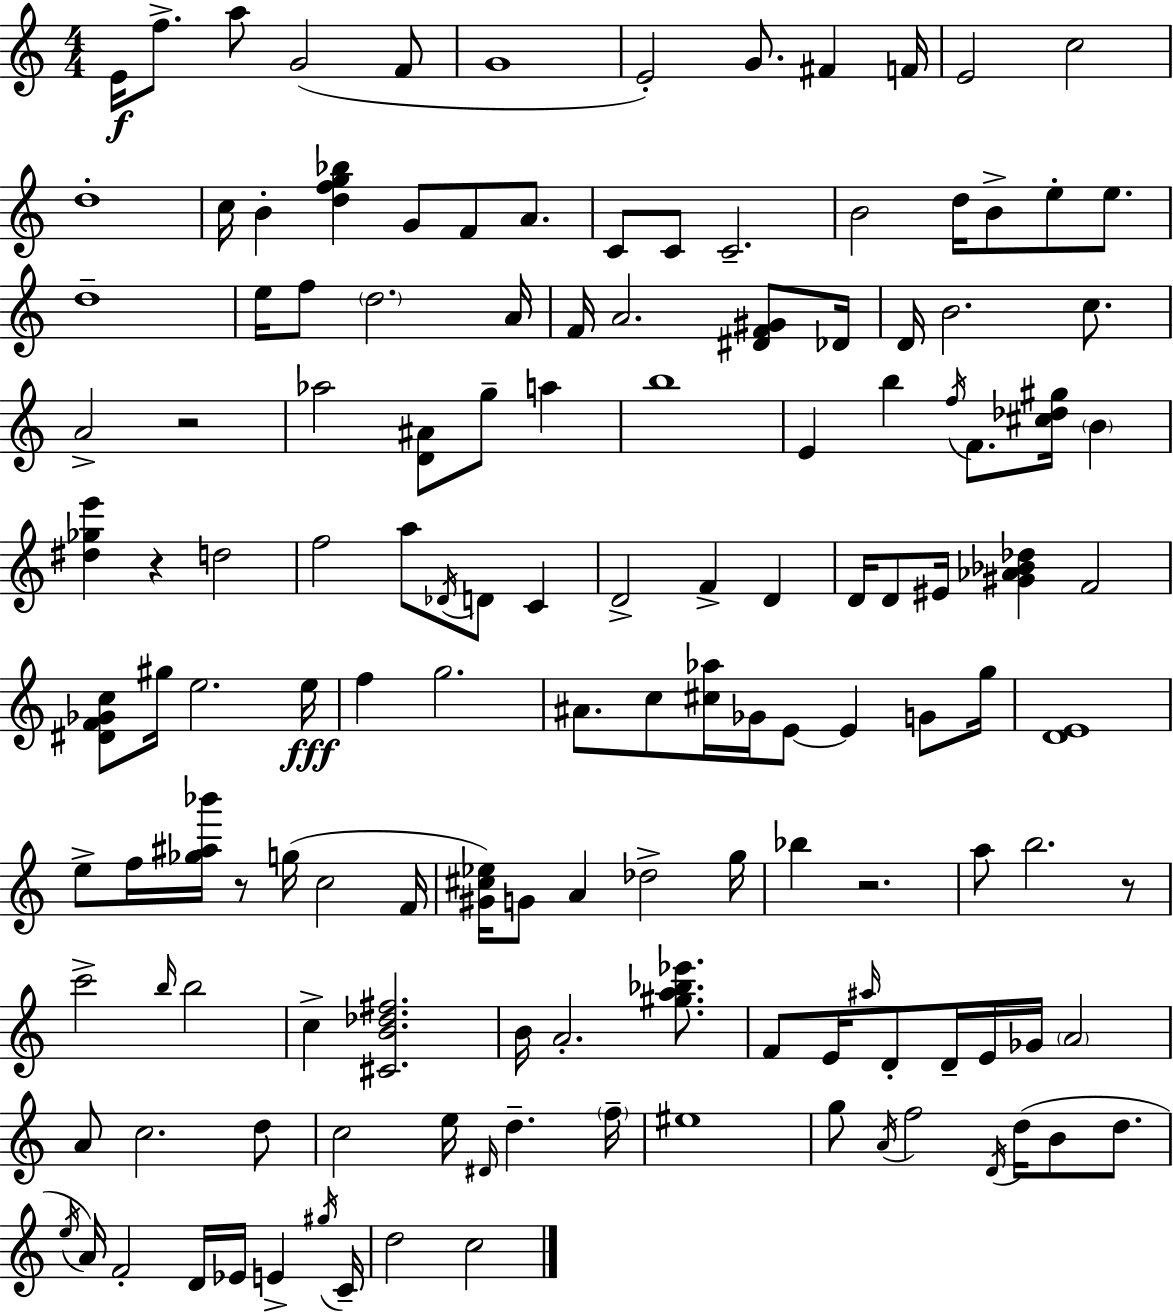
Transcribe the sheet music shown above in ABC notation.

X:1
T:
M:4/4
L:1/8
K:C
!f!E/2 !accent!f3/2 a (G4 F | G8 | .E4) G3/2 ^F2 =F/2 | E4 c4 |
.d8 | c/2 .B2 [dfg_b]2 G F A3/2 | C C !tenuto!C6 | B4 d/2 !accent!B .e e3/2 |
!tenuto!d8 | e/2 f d6 A/2 | F/2 A6 [^DF^G] _D/2 | D/2 B6 c3/2 |
!accent!A4 z4 | _a4 [D^A] !tenuto!g =a2 | b8 | E2 b2 {/f/2} F3/2 [^c_d^g]/2 B2 |
[^d_ge']2 z2 =d4 | f4 a {/_D/2} =D C2 | !accent!D4 !accent!F2 D2 | D/2 D ^E/2 [^G_A_B_d]2 F4 |
[^DF_Gc] ^g/2 e6 !fff!e/2 | f2 g6 | ^A3/2 c [^c_a]/2 _G/2 E- E2 =G =g/2 | [DE]8 |
!accent!e f/2 [_g^a_b']/2 z (=g/2 c4 F/2 | [^G^c_e]/2) =G A2 !accent!_d4 =g/2 | _b2 z6 | a b6 z |
!accent!c'4 {b/2} b4 | !accent!c2 [^CB_d^f]6 | B/2 .A6 [^ga_b_e']3/2 | F E/2 {^a/2} .D !tenuto!D/2 E/2 _G/2 =A4 |
A c6 d | c4 e/2 {^D/2} !tenuto!=d3 !tenuto!f/2 | ^e8 | g {/A/2} f4 {/D/2} (d/2 B d3/2 |
{/e/2} A/2) .F4 D/2 _E/2 !accent!=E2 {/^g/2} !tenuto!C/2 | d4 c4 |]